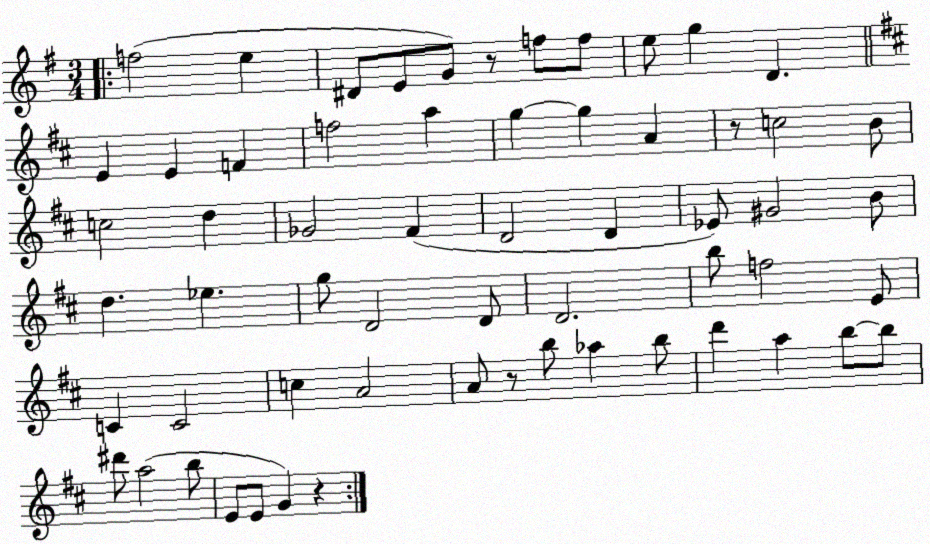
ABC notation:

X:1
T:
M:3/4
L:1/8
K:G
|: (=f4 e2 | ^D E G) z =f =f | e g2 D3 ||
K:D
E2 E2 =F2 | =f4 a2 | g2- g2 A2 | z =c4 B |
=c4 d2 | _G4 (F2 | D4 D2 | _E) ^G4 B |
d3 _e3 | g D4 D | D6 | b =f4 E |
=C2 =C4 | =c2 A4 | A z b _a2 b | d'2 a2 b- b |
^d' (a4 b | E E G2) z2 :|